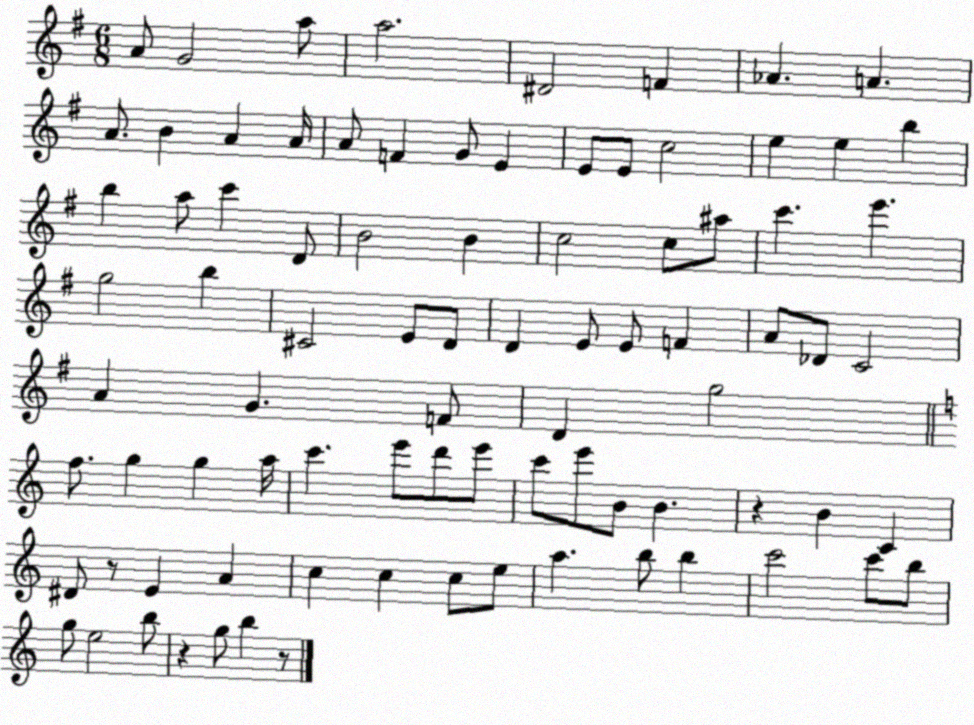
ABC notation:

X:1
T:
M:6/8
L:1/8
K:G
A G4 a | a6 | ^D4 =F2 | _A3 =A3 |
A3/2 B2 A2 A/2 | A =F2 G E2 | E E c4 | e2 e2 b2 |
b2 a c'2 D | B4 B2 | c4 c ^a | c'3 e'3 |
g4 b2 | ^C4 E D | D2 E E =F2 | A _D C4 |
A2 G3 =F | D2 g4 ||
K:C
f3/2 g2 g2 a/2 | c'3 e' d' e' | c' e' B B3 | z2 B2 C2 |
^D z E2 A2 | c2 c2 c e | a3 b b2 | c'4 c' b |
g e4 b | z2 g b2 z |]